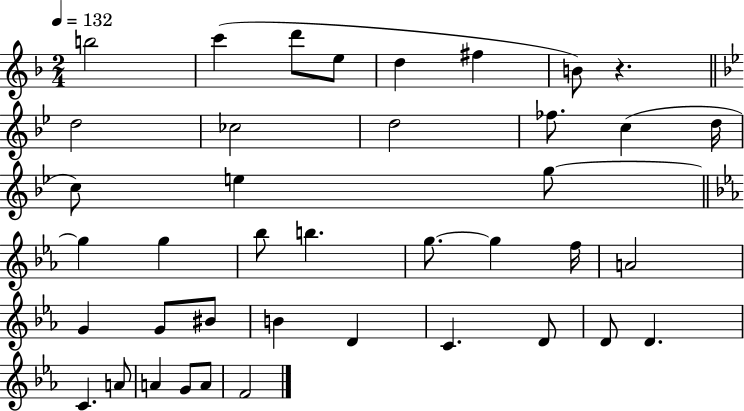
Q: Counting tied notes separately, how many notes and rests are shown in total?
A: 40